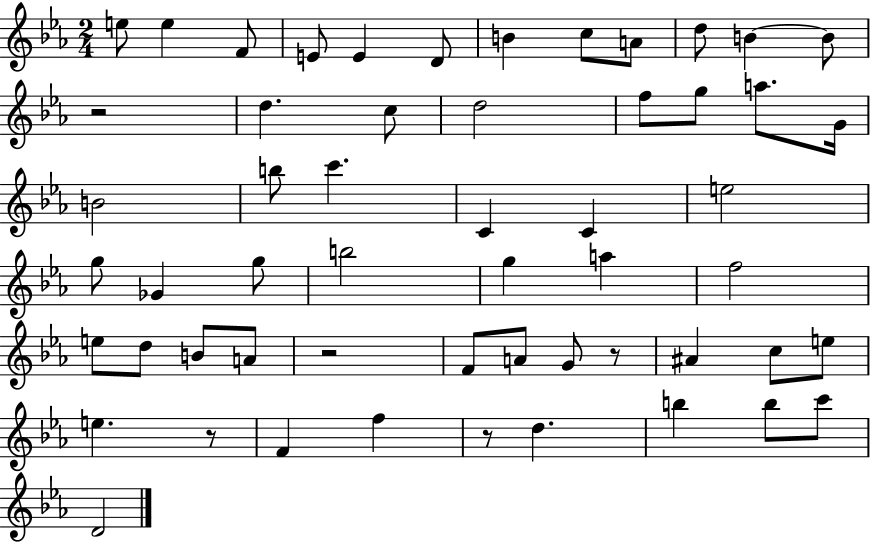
X:1
T:
M:2/4
L:1/8
K:Eb
=e =e2 F | =E =E2 D | =B2 c =A | d =B2- =B |
z4 | d3 c | d4 | f g =a3/2 G/2 |
=B4 | =b c'3 | C2 C2 | =e4 |
g _G2 =g | =b4 | g2 =a2 | f4 |
=e d =B =A | z4 | F =A G z | ^A2 c =e |
=e3 z | F2 f2 | z d3 | =b2 =b c' |
D4 |]